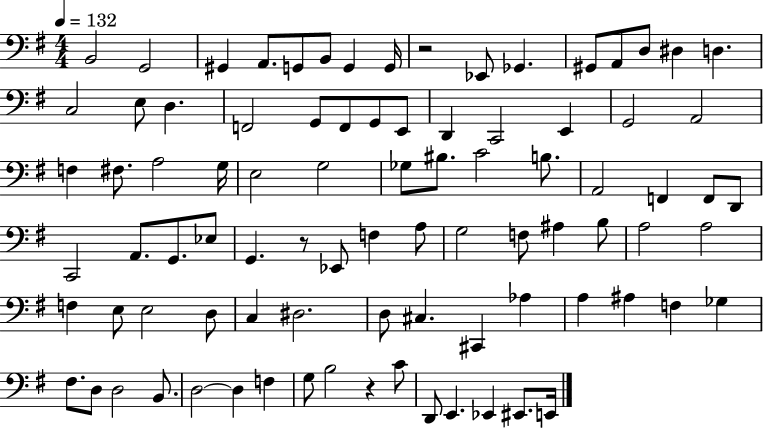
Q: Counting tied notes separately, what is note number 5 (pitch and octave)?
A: G2